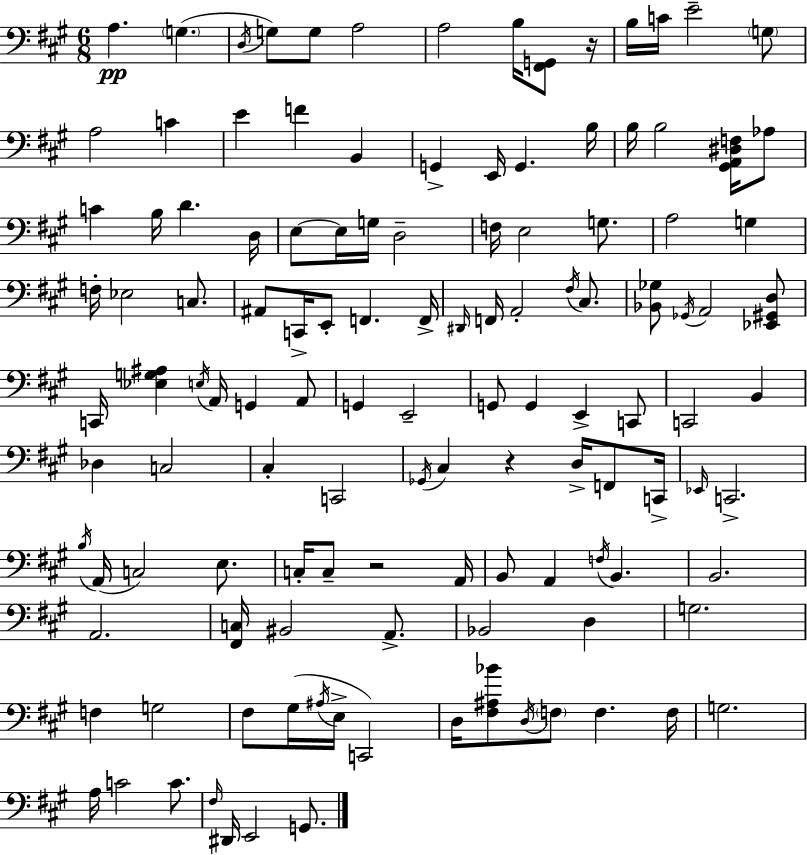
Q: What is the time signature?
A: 6/8